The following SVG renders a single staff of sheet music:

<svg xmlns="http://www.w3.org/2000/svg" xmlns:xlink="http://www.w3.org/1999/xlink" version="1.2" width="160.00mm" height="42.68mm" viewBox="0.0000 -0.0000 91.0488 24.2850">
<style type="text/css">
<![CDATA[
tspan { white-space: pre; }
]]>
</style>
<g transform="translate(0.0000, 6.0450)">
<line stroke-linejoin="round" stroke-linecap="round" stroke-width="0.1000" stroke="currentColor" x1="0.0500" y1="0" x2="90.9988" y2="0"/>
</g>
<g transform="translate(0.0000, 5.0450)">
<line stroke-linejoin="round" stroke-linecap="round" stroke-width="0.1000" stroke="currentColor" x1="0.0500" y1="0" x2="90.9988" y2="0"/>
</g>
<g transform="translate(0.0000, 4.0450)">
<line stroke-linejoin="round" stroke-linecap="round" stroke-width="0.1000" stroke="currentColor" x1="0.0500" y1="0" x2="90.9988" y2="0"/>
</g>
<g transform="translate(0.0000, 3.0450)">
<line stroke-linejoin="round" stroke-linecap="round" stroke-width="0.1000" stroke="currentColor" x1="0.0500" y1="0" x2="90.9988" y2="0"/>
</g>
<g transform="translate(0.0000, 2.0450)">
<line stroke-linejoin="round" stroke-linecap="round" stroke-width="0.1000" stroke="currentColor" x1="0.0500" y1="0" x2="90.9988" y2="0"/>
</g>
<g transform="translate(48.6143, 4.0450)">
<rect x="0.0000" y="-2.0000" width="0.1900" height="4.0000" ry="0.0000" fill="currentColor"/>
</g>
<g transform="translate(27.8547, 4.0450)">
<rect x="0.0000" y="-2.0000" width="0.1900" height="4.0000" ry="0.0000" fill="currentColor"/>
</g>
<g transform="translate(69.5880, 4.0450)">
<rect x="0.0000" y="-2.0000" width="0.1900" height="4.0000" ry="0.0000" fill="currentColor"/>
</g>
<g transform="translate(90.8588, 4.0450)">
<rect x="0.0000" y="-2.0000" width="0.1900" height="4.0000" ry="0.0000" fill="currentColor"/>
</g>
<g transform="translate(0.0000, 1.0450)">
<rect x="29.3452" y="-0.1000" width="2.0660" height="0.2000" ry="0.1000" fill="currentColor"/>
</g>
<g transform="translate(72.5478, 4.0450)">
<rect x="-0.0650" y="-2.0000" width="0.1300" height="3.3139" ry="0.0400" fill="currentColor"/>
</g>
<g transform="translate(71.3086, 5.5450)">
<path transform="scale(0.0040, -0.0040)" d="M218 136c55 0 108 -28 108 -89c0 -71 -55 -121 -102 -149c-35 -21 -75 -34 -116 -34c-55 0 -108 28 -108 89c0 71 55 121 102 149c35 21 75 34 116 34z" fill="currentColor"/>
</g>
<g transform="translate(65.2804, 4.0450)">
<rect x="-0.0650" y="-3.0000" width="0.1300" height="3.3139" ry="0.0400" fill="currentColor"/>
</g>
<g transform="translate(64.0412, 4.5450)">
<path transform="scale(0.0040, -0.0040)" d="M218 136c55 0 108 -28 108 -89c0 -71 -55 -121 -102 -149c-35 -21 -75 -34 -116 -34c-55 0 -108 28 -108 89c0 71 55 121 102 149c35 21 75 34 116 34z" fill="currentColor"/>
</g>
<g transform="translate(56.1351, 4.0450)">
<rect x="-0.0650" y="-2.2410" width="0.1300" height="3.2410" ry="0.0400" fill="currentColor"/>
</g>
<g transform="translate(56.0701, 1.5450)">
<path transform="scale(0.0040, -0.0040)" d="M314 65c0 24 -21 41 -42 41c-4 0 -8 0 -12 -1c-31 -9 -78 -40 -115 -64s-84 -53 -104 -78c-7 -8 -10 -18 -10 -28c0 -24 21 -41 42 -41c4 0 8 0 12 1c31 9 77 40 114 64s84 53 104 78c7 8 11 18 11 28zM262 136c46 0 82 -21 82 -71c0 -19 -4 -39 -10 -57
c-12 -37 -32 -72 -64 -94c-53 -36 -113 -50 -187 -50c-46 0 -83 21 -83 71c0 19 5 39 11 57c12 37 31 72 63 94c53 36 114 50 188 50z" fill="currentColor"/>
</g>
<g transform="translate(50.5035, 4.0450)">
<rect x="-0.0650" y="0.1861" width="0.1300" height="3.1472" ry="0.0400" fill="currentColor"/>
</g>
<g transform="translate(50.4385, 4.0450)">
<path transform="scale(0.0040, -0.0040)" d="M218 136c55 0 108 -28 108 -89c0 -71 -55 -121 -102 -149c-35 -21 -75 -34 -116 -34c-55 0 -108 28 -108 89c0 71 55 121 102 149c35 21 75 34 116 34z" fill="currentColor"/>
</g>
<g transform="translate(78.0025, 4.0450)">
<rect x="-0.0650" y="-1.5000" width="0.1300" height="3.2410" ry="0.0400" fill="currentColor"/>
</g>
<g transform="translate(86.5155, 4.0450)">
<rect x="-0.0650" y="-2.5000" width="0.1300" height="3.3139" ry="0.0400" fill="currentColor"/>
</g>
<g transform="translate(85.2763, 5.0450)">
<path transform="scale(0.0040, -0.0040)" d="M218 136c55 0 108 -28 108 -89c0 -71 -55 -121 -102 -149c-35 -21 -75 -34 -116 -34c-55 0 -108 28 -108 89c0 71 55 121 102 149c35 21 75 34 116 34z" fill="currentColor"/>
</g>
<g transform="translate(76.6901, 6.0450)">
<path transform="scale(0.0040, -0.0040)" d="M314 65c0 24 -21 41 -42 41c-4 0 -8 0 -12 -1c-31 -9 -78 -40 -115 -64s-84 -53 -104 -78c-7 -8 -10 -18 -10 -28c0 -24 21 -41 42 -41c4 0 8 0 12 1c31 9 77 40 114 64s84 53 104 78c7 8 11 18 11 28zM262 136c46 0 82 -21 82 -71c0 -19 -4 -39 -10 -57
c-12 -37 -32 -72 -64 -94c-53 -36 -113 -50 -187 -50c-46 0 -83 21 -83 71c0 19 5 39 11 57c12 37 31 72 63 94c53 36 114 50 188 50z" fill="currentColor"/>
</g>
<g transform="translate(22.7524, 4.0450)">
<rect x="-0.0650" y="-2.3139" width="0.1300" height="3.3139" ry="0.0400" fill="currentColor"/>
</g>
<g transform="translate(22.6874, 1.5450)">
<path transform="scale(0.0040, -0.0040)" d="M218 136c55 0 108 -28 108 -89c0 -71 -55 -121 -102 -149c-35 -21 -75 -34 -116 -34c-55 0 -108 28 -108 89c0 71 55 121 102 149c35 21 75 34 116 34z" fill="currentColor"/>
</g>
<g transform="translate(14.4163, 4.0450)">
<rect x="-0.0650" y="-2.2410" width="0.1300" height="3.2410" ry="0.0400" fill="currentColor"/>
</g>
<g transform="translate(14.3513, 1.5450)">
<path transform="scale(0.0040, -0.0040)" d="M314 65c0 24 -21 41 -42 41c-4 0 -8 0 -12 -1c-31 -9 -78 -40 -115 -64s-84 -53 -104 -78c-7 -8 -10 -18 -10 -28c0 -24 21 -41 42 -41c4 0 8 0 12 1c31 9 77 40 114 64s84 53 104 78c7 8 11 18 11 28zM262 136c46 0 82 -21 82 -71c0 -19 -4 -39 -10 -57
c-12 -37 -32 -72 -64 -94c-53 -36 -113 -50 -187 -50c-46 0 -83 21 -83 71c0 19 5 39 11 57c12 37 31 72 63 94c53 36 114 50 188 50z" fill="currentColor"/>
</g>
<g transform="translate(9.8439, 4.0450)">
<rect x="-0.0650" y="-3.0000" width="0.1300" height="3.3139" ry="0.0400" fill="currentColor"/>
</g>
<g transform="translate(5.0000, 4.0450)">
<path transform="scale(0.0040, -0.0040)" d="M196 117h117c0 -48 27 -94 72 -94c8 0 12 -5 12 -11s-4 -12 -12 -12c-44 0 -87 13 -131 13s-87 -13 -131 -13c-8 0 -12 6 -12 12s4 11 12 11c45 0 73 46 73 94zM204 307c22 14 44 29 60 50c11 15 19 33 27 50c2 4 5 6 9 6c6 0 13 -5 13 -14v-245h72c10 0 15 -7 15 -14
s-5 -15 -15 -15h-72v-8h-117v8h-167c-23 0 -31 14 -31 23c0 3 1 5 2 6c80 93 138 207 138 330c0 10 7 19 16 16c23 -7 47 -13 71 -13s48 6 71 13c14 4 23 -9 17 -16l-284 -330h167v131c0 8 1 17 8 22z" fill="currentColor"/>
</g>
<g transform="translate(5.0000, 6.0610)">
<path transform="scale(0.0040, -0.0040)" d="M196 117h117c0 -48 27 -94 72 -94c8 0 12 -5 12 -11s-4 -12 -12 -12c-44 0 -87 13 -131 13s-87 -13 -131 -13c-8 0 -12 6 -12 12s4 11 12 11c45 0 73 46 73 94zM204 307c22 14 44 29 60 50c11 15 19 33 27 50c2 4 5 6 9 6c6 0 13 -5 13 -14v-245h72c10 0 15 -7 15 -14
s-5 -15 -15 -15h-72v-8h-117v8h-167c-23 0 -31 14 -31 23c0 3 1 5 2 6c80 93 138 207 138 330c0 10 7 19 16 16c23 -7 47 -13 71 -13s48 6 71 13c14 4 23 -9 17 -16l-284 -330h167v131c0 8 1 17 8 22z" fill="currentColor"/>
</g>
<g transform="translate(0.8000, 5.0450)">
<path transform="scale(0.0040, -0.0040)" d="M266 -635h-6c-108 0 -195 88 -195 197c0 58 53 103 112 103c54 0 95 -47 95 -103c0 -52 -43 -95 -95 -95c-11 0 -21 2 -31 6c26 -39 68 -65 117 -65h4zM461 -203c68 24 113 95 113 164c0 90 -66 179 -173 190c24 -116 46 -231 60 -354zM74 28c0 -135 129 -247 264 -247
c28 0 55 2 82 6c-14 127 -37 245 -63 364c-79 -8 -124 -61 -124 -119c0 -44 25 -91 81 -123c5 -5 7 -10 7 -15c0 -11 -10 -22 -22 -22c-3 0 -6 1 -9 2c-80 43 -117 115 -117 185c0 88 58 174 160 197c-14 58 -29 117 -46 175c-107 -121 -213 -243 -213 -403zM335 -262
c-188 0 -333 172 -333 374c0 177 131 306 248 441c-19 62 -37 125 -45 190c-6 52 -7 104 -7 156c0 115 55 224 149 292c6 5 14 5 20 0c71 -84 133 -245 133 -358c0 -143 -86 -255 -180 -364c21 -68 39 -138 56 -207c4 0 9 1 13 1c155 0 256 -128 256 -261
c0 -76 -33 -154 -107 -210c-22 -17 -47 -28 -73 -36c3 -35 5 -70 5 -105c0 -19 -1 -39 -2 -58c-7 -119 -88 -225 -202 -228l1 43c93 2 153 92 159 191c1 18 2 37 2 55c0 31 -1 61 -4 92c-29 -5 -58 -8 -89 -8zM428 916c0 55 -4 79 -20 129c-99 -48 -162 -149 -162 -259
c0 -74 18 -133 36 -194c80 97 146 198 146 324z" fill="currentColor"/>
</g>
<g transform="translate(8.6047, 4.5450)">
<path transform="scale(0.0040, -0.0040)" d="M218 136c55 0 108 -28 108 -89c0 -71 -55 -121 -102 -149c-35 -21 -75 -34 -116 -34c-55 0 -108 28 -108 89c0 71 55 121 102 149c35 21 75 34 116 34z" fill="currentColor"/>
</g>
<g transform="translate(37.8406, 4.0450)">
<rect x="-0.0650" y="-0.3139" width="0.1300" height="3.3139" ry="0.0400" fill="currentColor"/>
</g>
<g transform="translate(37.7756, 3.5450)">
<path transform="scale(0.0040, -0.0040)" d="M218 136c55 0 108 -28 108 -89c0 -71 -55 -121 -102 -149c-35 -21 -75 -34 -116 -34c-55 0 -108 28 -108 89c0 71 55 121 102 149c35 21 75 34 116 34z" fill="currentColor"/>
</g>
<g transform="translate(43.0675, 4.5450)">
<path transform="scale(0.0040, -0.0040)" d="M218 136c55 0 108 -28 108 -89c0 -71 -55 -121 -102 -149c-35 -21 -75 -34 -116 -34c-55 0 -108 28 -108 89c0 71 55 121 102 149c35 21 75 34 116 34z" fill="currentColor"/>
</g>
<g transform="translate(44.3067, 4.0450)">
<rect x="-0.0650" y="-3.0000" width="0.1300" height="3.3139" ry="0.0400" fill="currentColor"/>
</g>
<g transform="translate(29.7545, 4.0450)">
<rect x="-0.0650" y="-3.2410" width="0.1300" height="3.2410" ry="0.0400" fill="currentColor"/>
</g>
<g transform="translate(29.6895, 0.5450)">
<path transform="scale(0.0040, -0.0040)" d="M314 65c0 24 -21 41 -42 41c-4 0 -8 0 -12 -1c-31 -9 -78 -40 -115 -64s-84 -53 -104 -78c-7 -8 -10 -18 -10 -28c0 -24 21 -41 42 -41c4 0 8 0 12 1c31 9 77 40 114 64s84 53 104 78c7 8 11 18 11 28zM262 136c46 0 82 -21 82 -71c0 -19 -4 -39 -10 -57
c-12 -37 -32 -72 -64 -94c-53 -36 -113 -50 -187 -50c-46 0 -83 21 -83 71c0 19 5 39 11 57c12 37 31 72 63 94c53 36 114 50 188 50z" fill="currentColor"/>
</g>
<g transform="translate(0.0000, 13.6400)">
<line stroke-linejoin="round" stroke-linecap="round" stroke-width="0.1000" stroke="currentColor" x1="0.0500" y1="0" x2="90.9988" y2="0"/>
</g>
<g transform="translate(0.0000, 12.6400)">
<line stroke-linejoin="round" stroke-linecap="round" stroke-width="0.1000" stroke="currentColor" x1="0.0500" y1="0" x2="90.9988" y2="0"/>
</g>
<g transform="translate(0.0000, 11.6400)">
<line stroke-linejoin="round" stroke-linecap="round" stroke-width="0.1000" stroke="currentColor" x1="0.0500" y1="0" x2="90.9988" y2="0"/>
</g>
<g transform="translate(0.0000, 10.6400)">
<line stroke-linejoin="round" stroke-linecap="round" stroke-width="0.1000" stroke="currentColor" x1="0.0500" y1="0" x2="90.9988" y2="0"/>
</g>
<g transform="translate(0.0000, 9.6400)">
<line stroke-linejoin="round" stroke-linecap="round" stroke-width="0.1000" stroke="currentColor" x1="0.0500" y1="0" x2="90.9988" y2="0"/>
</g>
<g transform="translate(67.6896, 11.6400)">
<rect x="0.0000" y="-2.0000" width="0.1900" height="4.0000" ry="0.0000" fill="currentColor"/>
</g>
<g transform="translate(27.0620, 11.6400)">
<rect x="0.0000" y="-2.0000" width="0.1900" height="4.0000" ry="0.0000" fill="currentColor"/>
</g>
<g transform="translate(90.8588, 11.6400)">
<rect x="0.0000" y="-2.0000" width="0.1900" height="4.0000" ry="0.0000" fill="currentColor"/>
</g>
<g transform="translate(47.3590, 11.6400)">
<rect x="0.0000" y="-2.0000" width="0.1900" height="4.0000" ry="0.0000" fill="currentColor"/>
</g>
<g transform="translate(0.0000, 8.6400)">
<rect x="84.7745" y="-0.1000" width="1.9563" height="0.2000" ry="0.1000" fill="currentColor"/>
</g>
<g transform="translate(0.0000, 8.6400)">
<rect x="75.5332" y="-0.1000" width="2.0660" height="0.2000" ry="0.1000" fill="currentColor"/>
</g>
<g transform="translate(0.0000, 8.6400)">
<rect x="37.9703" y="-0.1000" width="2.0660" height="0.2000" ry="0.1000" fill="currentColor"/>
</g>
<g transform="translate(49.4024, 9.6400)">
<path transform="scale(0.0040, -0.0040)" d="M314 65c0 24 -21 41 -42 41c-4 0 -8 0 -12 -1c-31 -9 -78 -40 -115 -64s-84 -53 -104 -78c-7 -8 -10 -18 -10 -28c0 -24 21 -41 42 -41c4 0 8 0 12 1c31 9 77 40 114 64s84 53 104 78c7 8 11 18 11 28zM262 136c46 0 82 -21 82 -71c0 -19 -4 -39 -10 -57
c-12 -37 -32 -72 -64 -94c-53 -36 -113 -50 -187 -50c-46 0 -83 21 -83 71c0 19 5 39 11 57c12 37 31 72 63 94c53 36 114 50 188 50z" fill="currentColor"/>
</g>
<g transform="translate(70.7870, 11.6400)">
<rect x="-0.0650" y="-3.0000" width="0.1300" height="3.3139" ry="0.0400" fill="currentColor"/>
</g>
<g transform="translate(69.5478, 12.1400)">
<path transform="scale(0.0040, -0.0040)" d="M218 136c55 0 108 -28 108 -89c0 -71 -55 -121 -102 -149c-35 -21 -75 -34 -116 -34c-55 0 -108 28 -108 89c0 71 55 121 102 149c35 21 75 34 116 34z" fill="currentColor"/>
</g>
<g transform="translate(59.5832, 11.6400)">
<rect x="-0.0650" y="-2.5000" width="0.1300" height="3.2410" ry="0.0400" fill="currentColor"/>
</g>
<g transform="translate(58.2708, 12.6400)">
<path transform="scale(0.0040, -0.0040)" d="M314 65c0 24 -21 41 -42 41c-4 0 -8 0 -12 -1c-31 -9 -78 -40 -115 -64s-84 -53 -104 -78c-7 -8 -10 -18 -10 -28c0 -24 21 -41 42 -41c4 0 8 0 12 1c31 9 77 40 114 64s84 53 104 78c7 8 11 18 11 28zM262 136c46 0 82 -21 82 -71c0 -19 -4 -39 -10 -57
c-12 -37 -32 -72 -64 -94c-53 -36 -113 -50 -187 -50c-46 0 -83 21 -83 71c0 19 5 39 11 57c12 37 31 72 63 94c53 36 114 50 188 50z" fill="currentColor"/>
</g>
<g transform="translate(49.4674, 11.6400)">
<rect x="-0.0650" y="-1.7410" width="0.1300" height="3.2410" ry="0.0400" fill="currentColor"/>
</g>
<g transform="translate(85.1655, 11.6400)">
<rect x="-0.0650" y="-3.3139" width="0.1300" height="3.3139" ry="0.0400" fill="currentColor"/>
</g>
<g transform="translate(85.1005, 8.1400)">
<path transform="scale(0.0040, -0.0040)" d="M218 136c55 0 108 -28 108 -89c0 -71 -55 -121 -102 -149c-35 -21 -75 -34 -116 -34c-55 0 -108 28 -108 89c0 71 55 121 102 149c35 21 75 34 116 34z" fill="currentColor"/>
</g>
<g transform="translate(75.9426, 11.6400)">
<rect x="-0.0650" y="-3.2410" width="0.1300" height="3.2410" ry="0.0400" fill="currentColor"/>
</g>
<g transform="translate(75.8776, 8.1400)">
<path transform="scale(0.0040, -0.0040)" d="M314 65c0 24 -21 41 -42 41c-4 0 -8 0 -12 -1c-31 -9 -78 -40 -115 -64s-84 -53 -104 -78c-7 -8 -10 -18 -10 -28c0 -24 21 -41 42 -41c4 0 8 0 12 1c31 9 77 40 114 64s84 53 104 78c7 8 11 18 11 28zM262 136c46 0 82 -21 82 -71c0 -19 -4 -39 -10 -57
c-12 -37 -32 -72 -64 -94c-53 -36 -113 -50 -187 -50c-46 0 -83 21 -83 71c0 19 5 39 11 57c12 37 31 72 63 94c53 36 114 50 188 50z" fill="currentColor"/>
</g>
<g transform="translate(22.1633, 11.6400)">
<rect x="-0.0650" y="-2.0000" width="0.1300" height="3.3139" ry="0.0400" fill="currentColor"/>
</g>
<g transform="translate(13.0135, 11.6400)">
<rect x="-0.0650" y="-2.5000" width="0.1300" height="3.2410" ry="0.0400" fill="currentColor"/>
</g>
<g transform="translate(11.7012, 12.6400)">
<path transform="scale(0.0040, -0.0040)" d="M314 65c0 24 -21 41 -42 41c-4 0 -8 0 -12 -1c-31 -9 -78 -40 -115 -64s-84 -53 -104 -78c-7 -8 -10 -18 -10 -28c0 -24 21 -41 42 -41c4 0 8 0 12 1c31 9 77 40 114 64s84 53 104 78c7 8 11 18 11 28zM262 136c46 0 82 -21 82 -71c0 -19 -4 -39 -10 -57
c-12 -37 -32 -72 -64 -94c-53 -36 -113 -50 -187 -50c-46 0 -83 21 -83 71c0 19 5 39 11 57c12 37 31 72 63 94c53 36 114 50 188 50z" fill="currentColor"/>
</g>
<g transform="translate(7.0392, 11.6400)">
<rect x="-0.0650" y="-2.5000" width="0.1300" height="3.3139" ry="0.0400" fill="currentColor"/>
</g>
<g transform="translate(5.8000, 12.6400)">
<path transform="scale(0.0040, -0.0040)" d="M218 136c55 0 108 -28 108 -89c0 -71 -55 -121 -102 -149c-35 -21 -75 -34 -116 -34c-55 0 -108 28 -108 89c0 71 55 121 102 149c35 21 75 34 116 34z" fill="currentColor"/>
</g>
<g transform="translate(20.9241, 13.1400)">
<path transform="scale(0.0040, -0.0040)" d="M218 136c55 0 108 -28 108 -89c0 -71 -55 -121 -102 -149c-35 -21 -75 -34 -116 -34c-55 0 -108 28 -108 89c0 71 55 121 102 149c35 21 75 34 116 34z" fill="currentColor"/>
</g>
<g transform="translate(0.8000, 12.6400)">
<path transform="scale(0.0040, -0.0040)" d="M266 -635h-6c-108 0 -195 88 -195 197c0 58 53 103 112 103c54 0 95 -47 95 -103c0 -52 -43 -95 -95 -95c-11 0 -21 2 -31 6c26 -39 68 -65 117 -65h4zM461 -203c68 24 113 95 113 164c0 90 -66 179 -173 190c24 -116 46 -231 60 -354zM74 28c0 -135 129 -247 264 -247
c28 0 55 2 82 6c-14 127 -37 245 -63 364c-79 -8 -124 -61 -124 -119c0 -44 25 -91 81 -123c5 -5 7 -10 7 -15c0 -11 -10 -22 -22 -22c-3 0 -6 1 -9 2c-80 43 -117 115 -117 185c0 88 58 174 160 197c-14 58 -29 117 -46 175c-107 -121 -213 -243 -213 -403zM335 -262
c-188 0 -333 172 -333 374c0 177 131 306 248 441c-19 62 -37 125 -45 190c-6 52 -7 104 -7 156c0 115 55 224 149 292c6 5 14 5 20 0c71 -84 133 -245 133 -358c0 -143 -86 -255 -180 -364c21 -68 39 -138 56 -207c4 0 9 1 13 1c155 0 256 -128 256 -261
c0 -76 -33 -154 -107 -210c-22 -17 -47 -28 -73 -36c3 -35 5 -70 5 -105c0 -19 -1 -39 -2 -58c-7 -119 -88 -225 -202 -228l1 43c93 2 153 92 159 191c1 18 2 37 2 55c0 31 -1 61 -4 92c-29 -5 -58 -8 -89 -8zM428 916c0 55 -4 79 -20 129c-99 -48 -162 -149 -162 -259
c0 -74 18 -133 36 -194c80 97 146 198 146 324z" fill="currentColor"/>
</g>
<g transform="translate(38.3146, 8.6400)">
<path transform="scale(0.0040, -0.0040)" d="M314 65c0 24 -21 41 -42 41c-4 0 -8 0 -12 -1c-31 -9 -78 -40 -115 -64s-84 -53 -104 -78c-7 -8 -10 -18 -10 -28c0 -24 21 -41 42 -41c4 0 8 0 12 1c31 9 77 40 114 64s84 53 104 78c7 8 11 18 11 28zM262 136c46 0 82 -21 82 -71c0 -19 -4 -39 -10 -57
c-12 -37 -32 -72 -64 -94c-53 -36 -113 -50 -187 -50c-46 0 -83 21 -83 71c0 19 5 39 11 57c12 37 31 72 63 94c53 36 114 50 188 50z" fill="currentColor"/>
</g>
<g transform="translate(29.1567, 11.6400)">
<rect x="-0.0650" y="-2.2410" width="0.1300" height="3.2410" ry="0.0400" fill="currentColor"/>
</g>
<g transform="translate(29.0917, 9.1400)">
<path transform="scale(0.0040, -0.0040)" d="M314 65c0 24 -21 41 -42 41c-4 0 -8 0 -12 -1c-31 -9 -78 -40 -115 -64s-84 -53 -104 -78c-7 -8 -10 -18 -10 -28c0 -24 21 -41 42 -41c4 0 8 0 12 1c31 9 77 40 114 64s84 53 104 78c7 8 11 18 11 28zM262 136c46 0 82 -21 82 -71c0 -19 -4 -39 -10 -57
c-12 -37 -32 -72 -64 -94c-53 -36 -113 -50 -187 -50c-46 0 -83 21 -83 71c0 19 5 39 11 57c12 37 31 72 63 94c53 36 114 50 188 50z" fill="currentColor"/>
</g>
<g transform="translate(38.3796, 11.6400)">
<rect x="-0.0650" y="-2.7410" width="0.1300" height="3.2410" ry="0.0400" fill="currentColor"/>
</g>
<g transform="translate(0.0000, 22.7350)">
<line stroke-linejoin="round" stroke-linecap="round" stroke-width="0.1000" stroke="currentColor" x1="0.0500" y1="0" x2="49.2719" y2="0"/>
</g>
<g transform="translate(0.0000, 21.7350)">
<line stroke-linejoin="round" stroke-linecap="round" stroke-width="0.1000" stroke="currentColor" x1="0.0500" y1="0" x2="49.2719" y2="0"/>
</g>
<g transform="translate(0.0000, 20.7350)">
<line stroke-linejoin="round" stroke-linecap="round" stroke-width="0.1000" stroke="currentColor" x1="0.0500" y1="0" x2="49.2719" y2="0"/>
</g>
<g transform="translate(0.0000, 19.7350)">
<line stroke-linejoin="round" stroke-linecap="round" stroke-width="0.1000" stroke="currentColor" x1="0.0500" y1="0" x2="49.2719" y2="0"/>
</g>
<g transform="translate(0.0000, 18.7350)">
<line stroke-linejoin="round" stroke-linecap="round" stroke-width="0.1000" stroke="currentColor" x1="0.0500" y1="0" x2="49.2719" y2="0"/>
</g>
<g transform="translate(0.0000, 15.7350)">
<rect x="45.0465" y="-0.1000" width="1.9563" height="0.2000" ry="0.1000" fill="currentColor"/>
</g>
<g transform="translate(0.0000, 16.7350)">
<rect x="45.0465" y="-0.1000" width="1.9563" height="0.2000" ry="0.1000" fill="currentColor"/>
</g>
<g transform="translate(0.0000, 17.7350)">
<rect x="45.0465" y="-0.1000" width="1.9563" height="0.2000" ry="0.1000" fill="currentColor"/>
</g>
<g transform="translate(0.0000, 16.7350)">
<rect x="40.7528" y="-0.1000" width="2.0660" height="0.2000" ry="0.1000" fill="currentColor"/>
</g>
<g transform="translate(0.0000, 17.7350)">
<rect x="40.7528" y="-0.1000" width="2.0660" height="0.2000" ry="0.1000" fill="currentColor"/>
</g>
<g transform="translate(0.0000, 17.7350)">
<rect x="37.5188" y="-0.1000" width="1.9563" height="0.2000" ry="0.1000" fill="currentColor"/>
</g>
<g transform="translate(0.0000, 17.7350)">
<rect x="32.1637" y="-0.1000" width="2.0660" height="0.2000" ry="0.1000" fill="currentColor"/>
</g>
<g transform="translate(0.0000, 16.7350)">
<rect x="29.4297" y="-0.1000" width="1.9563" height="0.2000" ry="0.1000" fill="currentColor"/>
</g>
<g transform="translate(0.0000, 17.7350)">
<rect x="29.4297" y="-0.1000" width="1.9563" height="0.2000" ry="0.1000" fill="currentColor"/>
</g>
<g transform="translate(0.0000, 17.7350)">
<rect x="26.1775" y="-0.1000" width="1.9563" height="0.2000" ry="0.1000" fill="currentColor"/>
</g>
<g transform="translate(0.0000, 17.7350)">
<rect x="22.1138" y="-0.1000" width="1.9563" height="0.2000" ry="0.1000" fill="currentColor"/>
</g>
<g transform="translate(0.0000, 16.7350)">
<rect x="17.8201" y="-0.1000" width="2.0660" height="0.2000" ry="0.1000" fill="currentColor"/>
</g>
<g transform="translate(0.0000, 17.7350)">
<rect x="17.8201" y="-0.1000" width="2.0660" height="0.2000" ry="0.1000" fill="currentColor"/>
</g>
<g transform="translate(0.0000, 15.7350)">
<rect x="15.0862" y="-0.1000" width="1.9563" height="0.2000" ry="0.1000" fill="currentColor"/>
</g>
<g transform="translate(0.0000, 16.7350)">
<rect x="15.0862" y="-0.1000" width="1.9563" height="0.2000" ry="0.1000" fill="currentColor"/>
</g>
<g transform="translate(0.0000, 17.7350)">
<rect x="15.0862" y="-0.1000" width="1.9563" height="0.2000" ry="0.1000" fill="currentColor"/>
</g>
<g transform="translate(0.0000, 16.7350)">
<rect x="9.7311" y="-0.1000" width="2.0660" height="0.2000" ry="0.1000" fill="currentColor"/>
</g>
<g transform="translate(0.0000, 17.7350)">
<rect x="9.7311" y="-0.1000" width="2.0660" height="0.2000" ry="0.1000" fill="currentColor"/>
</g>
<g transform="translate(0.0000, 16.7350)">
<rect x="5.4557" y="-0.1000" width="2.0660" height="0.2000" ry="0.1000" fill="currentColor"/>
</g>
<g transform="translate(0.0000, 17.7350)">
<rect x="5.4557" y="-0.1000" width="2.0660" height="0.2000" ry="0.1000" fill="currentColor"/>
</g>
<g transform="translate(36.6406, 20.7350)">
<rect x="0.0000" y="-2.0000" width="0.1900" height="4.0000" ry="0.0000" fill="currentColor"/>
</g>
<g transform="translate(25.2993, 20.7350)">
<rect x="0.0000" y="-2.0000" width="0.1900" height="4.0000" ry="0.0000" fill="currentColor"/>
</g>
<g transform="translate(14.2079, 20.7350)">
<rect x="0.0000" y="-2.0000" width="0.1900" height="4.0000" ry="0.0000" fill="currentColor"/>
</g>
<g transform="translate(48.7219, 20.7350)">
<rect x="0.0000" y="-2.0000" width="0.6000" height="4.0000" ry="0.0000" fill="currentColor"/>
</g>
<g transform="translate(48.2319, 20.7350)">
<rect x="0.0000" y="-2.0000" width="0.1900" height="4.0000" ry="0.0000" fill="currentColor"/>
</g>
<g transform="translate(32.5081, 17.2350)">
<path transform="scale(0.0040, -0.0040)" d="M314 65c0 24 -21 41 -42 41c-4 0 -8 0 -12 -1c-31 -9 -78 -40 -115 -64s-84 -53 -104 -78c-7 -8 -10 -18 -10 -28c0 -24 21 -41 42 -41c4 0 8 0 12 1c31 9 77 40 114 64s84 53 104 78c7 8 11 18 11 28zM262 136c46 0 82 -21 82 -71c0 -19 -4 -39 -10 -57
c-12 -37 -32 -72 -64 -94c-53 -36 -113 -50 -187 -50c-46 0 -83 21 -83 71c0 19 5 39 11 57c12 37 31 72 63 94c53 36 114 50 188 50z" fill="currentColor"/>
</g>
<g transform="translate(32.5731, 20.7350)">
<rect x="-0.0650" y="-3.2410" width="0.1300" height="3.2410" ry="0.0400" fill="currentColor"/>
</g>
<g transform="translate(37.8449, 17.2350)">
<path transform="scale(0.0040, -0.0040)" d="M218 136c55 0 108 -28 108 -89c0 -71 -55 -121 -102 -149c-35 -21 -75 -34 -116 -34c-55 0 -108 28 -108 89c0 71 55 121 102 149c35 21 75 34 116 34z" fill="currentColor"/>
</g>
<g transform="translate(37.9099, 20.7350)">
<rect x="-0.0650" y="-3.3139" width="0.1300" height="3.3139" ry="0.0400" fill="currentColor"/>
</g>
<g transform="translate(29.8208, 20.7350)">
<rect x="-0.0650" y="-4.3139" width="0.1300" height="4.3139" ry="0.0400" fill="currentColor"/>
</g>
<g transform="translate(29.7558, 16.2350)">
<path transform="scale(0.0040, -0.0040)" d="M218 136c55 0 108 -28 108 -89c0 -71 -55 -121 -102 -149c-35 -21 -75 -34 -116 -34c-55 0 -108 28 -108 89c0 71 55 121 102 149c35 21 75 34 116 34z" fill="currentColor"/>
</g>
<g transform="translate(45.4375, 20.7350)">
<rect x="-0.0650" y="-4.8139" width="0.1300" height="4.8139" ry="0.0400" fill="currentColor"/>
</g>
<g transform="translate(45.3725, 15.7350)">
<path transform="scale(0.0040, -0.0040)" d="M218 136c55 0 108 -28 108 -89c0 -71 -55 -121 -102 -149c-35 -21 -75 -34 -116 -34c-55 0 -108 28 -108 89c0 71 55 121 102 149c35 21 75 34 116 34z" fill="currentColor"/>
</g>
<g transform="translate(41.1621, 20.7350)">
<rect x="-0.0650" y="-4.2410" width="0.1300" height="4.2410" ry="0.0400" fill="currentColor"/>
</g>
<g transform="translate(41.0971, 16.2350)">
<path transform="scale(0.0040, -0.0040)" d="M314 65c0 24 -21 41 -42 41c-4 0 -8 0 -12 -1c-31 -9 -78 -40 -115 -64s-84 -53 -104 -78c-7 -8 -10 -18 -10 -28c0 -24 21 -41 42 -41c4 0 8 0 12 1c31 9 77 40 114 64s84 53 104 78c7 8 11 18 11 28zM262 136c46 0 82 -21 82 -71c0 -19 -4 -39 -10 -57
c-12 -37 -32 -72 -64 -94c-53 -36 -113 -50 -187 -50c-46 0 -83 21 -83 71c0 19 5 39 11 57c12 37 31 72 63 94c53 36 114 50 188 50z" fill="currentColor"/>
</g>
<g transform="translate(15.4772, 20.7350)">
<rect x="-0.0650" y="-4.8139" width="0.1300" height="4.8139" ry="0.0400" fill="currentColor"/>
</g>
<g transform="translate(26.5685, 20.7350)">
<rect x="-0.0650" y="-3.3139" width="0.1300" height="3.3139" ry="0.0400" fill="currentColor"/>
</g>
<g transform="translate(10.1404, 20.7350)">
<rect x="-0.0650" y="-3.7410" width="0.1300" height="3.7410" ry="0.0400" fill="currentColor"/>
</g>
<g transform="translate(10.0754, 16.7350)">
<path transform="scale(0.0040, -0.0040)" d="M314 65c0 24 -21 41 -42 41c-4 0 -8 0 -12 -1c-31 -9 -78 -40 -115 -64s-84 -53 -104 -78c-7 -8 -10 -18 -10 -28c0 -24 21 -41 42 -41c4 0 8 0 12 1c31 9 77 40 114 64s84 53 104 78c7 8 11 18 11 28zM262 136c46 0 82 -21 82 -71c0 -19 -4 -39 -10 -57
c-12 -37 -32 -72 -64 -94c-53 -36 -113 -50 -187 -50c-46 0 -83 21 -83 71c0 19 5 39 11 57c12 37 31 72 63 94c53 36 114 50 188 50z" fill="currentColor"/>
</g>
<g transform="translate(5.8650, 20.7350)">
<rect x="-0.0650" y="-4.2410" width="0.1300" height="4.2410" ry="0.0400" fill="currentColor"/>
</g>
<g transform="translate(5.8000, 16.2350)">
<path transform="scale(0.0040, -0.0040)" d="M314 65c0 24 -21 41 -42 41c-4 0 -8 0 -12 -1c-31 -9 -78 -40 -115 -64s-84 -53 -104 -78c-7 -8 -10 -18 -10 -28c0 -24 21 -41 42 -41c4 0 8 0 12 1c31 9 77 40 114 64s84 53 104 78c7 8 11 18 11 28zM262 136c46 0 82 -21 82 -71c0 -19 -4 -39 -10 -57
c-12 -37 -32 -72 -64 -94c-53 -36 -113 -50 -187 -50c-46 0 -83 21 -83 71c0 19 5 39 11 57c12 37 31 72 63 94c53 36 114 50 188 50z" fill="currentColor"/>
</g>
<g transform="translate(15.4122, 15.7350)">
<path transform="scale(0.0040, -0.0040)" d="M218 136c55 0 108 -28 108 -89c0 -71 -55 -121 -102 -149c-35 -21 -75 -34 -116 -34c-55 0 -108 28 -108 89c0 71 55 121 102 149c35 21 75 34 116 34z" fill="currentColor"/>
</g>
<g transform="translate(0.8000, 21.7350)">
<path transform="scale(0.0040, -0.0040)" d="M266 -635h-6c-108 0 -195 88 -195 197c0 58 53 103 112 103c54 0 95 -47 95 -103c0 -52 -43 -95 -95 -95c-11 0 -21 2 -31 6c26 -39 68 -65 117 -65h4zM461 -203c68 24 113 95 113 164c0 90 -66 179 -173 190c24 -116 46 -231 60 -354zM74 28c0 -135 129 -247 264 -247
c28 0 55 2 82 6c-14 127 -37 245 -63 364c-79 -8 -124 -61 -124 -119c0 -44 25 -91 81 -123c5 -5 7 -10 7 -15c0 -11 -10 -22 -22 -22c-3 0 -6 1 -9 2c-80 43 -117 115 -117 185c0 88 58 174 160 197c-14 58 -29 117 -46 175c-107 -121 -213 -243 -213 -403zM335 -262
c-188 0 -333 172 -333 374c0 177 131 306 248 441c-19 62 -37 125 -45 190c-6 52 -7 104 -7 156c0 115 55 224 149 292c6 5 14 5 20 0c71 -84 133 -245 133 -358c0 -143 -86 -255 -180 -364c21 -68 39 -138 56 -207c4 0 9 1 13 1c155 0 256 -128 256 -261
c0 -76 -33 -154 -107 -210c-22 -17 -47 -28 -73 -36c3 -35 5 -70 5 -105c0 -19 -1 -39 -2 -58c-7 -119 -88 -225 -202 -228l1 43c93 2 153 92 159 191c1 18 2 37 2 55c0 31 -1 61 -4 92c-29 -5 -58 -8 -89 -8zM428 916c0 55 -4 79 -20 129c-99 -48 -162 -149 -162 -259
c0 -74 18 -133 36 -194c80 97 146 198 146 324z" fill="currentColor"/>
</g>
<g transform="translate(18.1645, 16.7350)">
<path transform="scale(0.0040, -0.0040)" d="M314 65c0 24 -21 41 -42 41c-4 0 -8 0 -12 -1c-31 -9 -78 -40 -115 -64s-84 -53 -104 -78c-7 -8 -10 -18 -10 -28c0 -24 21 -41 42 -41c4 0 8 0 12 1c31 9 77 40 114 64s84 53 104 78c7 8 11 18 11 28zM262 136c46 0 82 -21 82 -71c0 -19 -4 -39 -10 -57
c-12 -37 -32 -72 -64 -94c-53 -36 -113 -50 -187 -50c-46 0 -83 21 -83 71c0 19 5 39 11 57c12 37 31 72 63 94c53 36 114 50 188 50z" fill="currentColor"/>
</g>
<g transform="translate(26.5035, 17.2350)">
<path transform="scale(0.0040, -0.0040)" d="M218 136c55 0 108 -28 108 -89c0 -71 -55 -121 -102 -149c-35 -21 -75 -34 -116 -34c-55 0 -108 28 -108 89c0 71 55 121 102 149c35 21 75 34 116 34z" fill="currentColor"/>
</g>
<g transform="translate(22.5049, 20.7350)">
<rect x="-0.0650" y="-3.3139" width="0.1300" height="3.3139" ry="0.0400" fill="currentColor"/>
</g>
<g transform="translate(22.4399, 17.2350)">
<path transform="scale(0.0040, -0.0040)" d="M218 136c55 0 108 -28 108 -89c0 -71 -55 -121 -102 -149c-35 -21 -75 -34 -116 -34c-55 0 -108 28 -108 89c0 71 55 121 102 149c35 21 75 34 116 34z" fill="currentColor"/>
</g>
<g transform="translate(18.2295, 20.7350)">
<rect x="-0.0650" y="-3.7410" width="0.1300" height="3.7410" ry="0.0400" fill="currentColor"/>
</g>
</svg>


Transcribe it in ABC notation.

X:1
T:
M:4/4
L:1/8
K:C
A2 g4 g2 | b4 c2 A2 | B2 g4 A2 | F2 E4 G2 |
G2 G4 F2 | g4 a4 | f4 G4 | A2 b4 b2 |
d'4 c'4 | e'2 c'4 b2 | b2 d'2 b4 | b2 d'4 e'2 |]